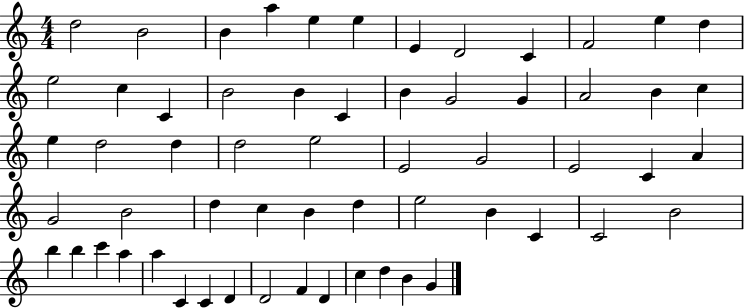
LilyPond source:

{
  \clef treble
  \numericTimeSignature
  \time 4/4
  \key c \major
  d''2 b'2 | b'4 a''4 e''4 e''4 | e'4 d'2 c'4 | f'2 e''4 d''4 | \break e''2 c''4 c'4 | b'2 b'4 c'4 | b'4 g'2 g'4 | a'2 b'4 c''4 | \break e''4 d''2 d''4 | d''2 e''2 | e'2 g'2 | e'2 c'4 a'4 | \break g'2 b'2 | d''4 c''4 b'4 d''4 | e''2 b'4 c'4 | c'2 b'2 | \break b''4 b''4 c'''4 a''4 | a''4 c'4 c'4 d'4 | d'2 f'4 d'4 | c''4 d''4 b'4 g'4 | \break \bar "|."
}